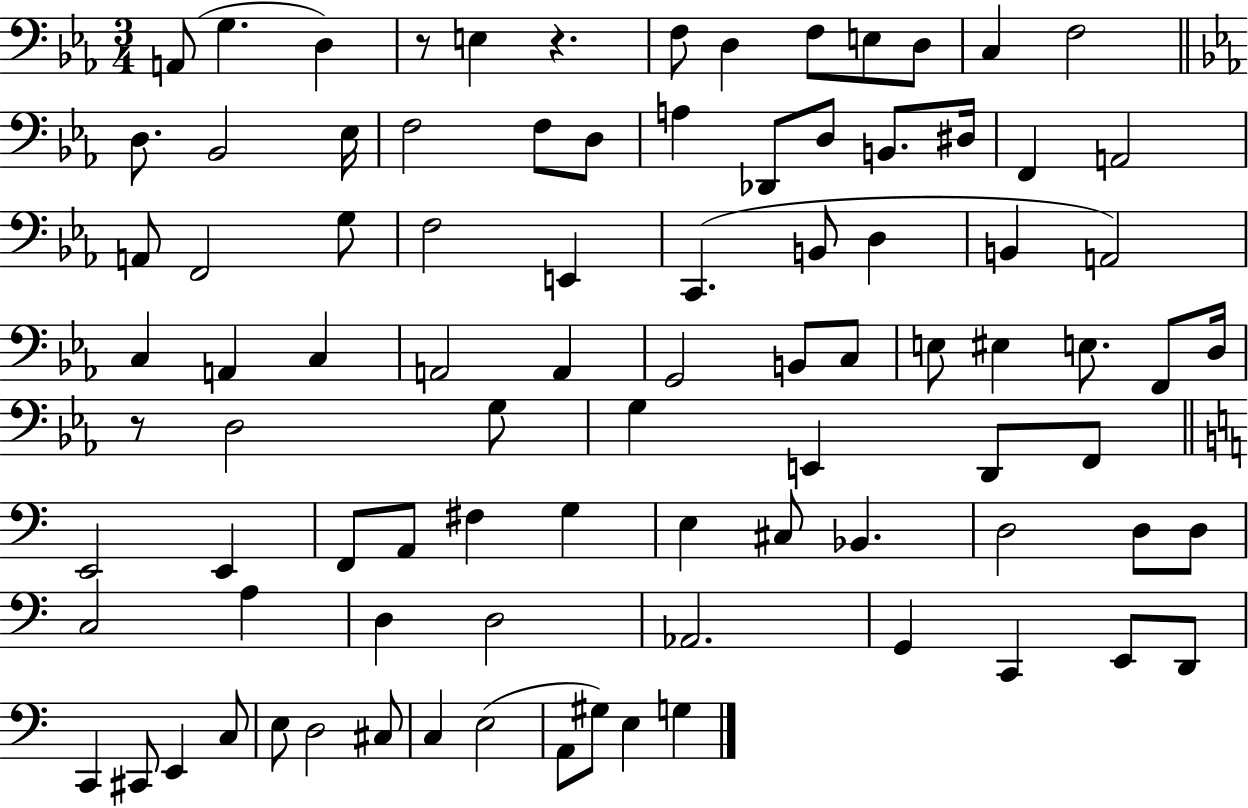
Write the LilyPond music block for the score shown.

{
  \clef bass
  \numericTimeSignature
  \time 3/4
  \key ees \major
  a,8( g4. d4) | r8 e4 r4. | f8 d4 f8 e8 d8 | c4 f2 | \break \bar "||" \break \key ees \major d8. bes,2 ees16 | f2 f8 d8 | a4 des,8 d8 b,8. dis16 | f,4 a,2 | \break a,8 f,2 g8 | f2 e,4 | c,4.( b,8 d4 | b,4 a,2) | \break c4 a,4 c4 | a,2 a,4 | g,2 b,8 c8 | e8 eis4 e8. f,8 d16 | \break r8 d2 g8 | g4 e,4 d,8 f,8 | \bar "||" \break \key c \major e,2 e,4 | f,8 a,8 fis4 g4 | e4 cis8 bes,4. | d2 d8 d8 | \break c2 a4 | d4 d2 | aes,2. | g,4 c,4 e,8 d,8 | \break c,4 cis,8 e,4 c8 | e8 d2 cis8 | c4 e2( | a,8 gis8) e4 g4 | \break \bar "|."
}